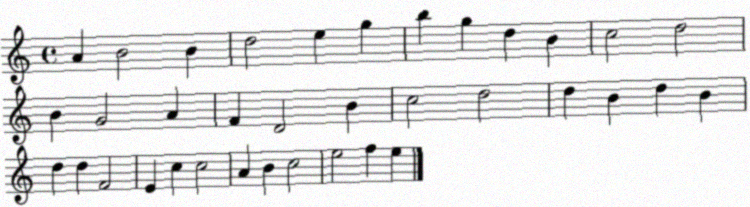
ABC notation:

X:1
T:
M:C
L:1/8
K:C
A2 B4 B2 | d4 e2 g2 | b2 g2 d2 B2 | c4 d4 |
B2 G4 A2 | F2 D4 B2 | c4 d4 | d2 B2 d2 B2 |
d2 d2 F4 | E2 c2 c4 | A2 B2 c4 | e4 f2 e2 |]